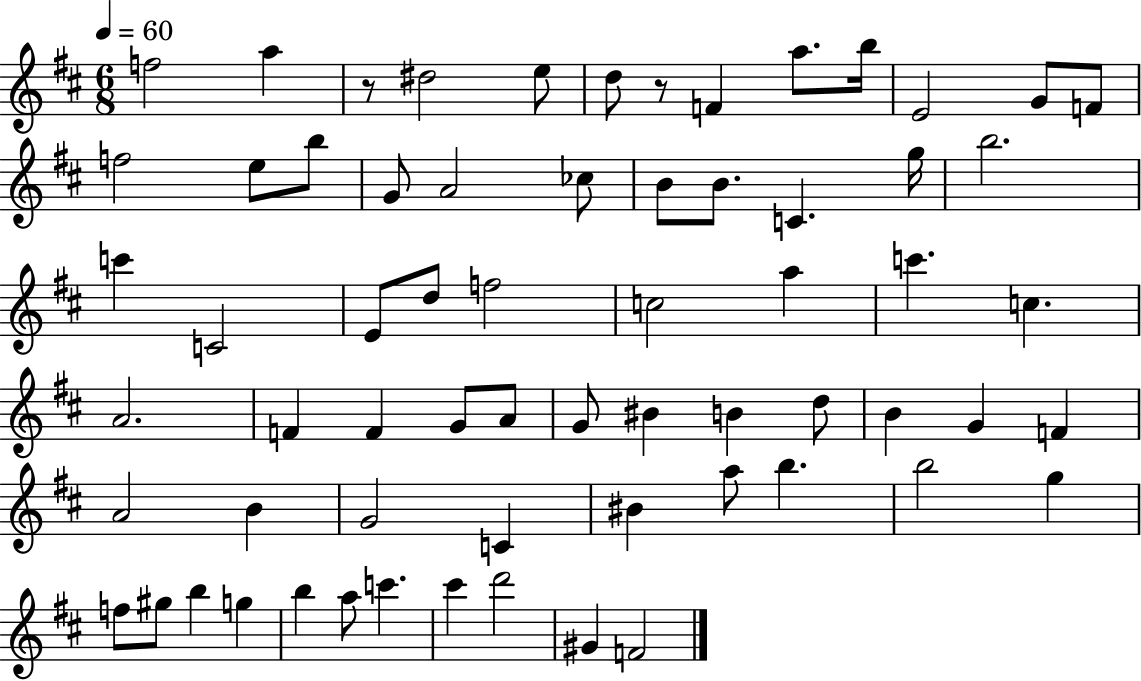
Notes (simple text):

F5/h A5/q R/e D#5/h E5/e D5/e R/e F4/q A5/e. B5/s E4/h G4/e F4/e F5/h E5/e B5/e G4/e A4/h Cb5/e B4/e B4/e. C4/q. G5/s B5/h. C6/q C4/h E4/e D5/e F5/h C5/h A5/q C6/q. C5/q. A4/h. F4/q F4/q G4/e A4/e G4/e B#4/q B4/q D5/e B4/q G4/q F4/q A4/h B4/q G4/h C4/q B#4/q A5/e B5/q. B5/h G5/q F5/e G#5/e B5/q G5/q B5/q A5/e C6/q. C#6/q D6/h G#4/q F4/h